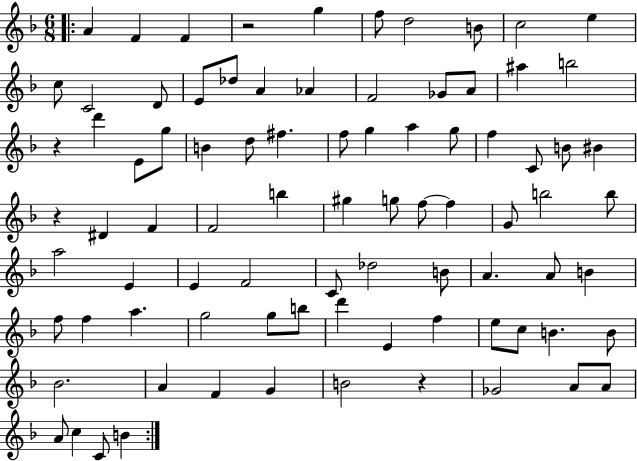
A4/q F4/q F4/q R/h G5/q F5/e D5/h B4/e C5/h E5/q C5/e C4/h D4/e E4/e Db5/e A4/q Ab4/q F4/h Gb4/e A4/e A#5/q B5/h R/q D6/q E4/e G5/e B4/q D5/e F#5/q. F5/e G5/q A5/q G5/e F5/q C4/e B4/e B#4/q R/q D#4/q F4/q F4/h B5/q G#5/q G5/e F5/e F5/q G4/e B5/h B5/e A5/h E4/q E4/q F4/h C4/e Db5/h B4/e A4/q. A4/e B4/q F5/e F5/q A5/q. G5/h G5/e B5/e D6/q E4/q F5/q E5/e C5/e B4/q. B4/e Bb4/h. A4/q F4/q G4/q B4/h R/q Gb4/h A4/e A4/e A4/e C5/q C4/e B4/q